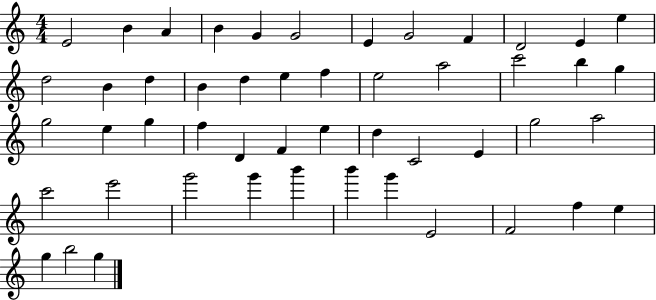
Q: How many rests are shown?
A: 0